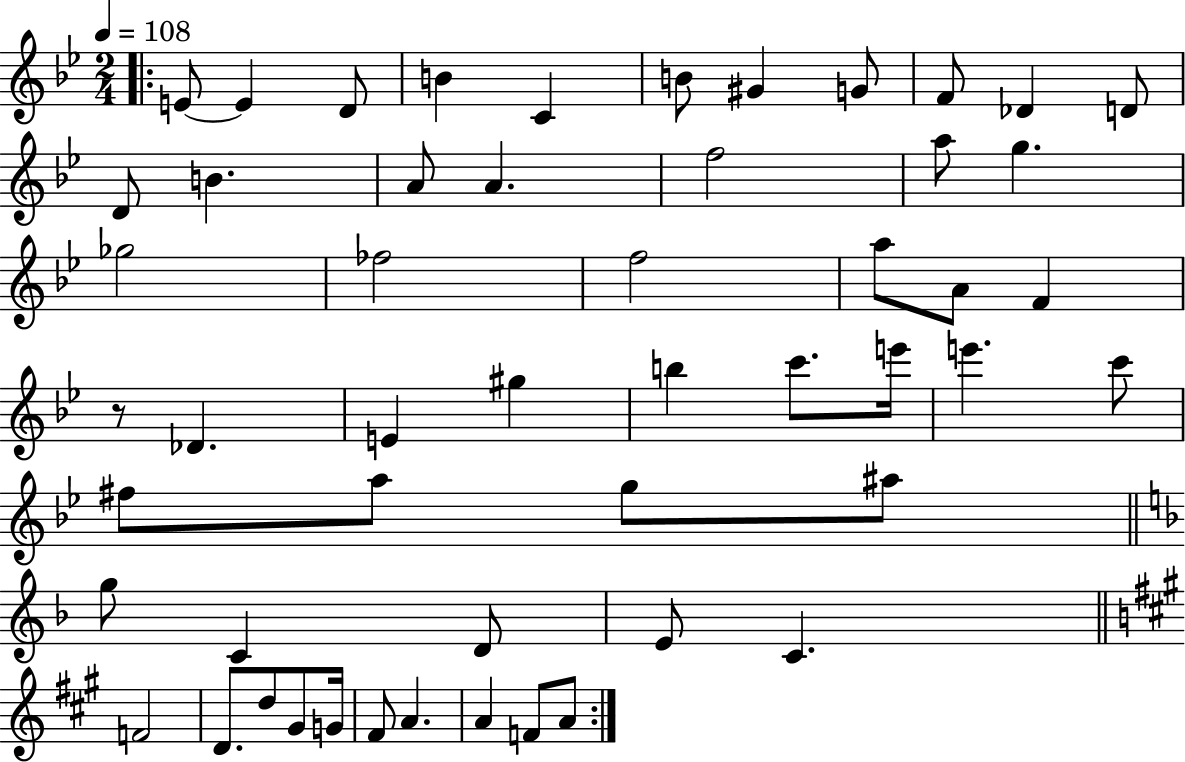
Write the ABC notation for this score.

X:1
T:
M:2/4
L:1/8
Q:1/4=108
K:Bb
|: =E- =E2 D | =B2 C2 | =B ^G2 =G | F _D2 =D |
D =B3 | A A3 | f4 | a g3 |
_g4 | _f4 | f4 | a A F2 |
z _D3 | =E2 ^g2 | =b2 c'3/2 =e'/2 | =e'3 c' |
^f a g ^a ||
K:Dm
g C2 D | E C3 ||
K:A
=F4 | D3/2 d G =G/2 | F A3 | A2 =F A :|